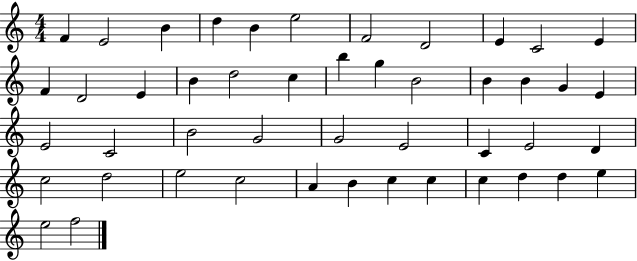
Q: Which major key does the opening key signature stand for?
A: C major